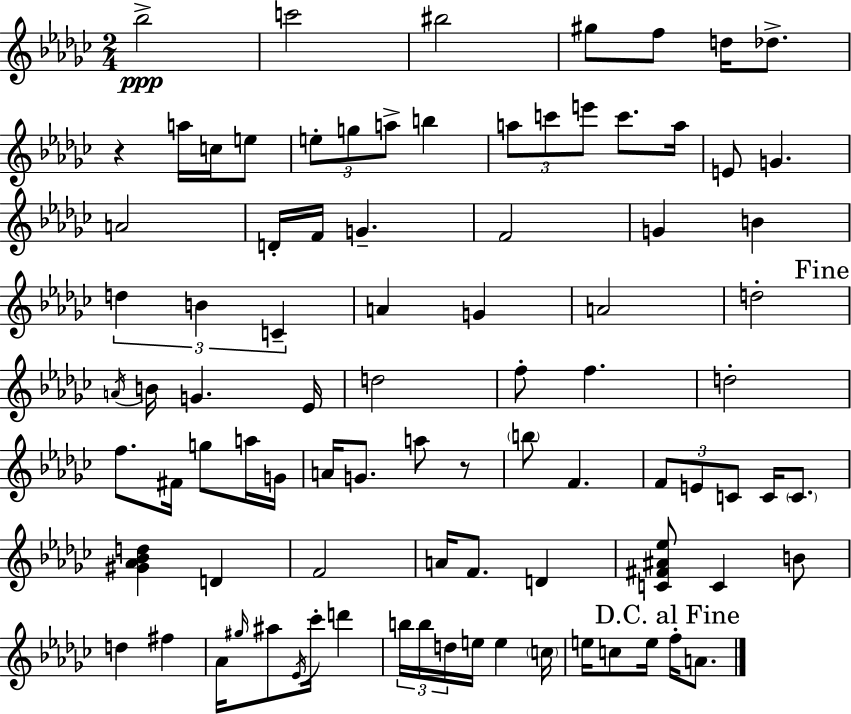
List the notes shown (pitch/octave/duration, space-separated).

Bb5/h C6/h B#5/h G#5/e F5/e D5/s Db5/e. R/q A5/s C5/s E5/e 3(E5/e G5/e A5/e) B5/q 3(A5/e C6/e E6/e) C6/e. A5/s E4/e G4/q. A4/h D4/s F4/s G4/q. F4/h G4/q B4/q 3(D5/q B4/q C4/q) A4/q G4/q A4/h D5/h {A4/s} B4/s G4/q. Eb4/s D5/h F5/e F5/q. D5/h F5/e. F#4/s G5/e A5/s G4/s A4/s G4/e. A5/e R/e B5/e F4/q. 3(F4/e E4/e C4/e) C4/s C4/e. [G#4,Ab4,Bb4,D5]/q D4/q F4/h A4/s F4/e. D4/q [C4,F#4,A#4,Eb5]/e C4/q B4/e D5/q F#5/q Ab4/s {G#5/s} A#5/e {Eb4/s} Cb6/s D6/q 3(B5/s B5/s D5/s) E5/s E5/q C5/s E5/s C5/e E5/s F5/s A4/e.